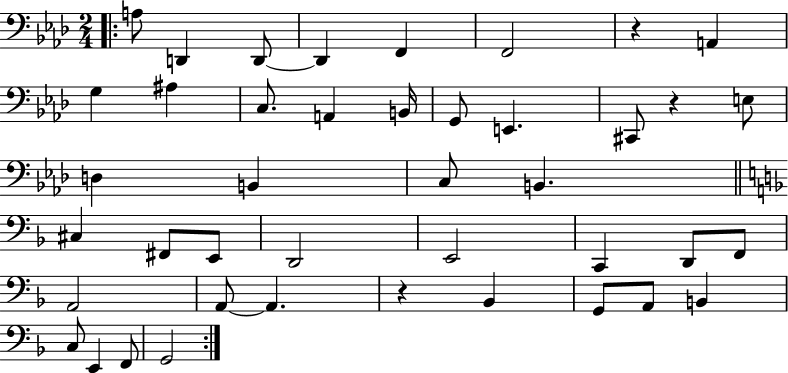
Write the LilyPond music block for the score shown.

{
  \clef bass
  \numericTimeSignature
  \time 2/4
  \key aes \major
  \repeat volta 2 { \bar ".|:" a8 d,4 d,8~ | d,4 f,4 | f,2 | r4 a,4 | \break g4 ais4 | c8. a,4 b,16 | g,8 e,4. | cis,8 r4 e8 | \break d4 b,4 | c8 b,4. | \bar "||" \break \key f \major cis4 fis,8 e,8 | d,2 | e,2 | c,4 d,8 f,8 | \break a,2 | a,8~ a,4. | r4 bes,4 | g,8 a,8 b,4 | \break c8 e,4 f,8 | g,2 | }
}